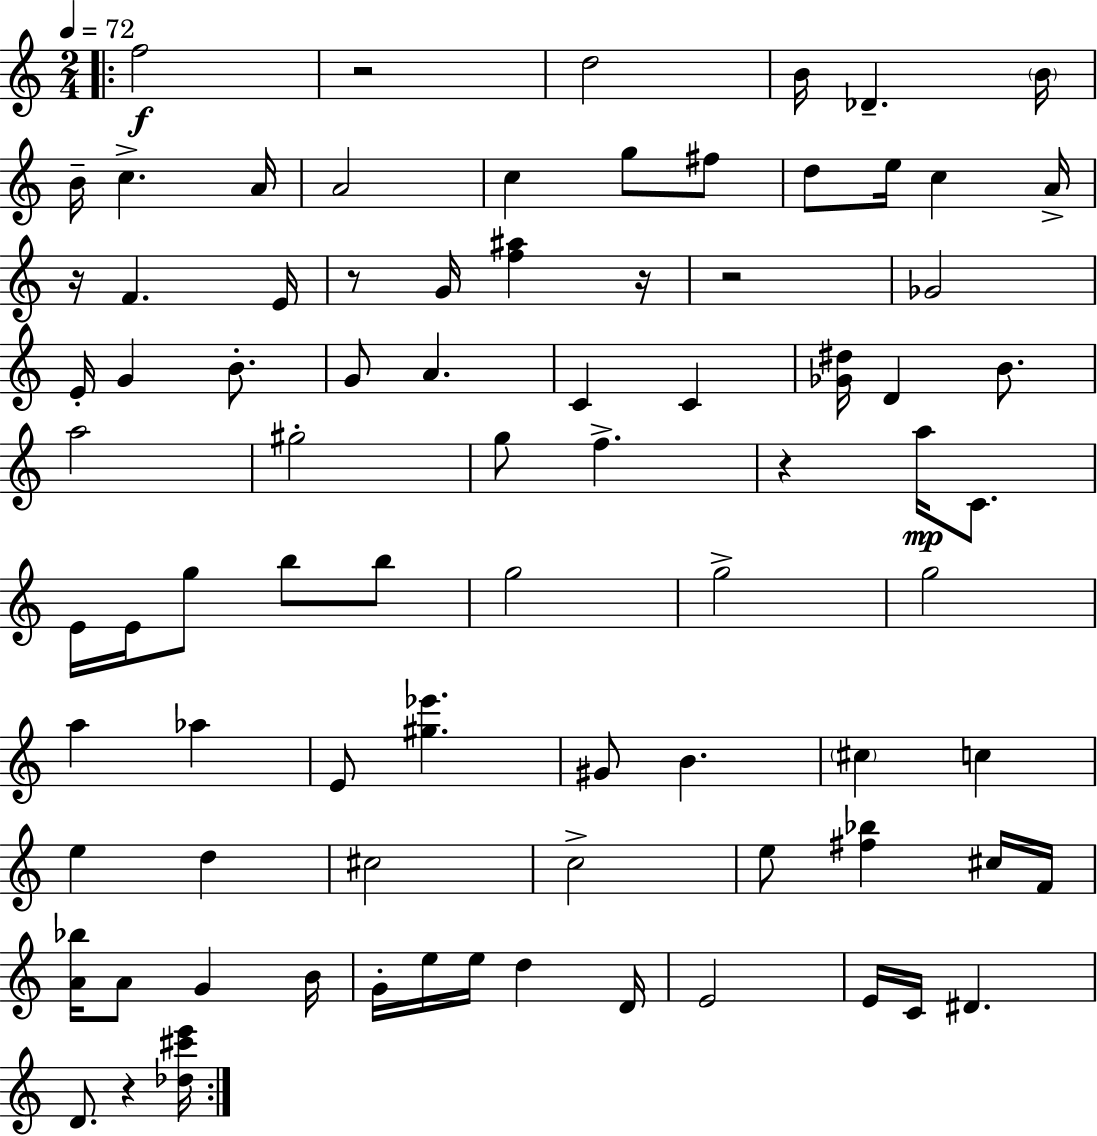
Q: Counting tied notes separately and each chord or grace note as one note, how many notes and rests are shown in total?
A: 83